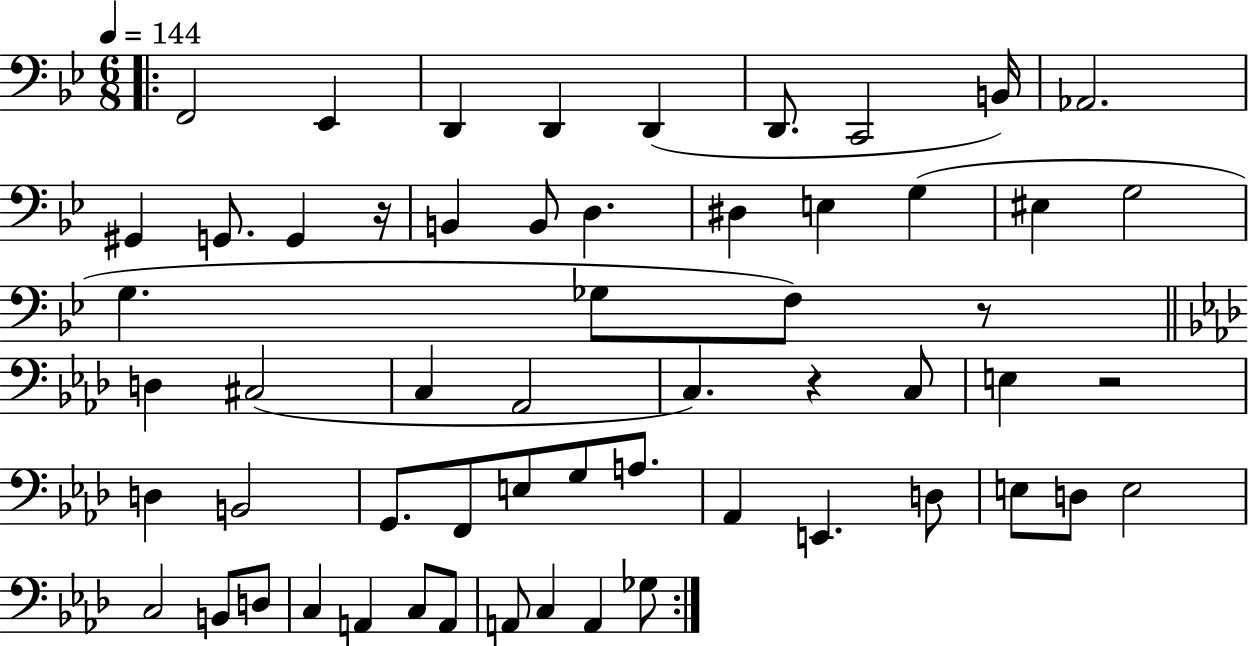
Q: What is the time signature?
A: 6/8